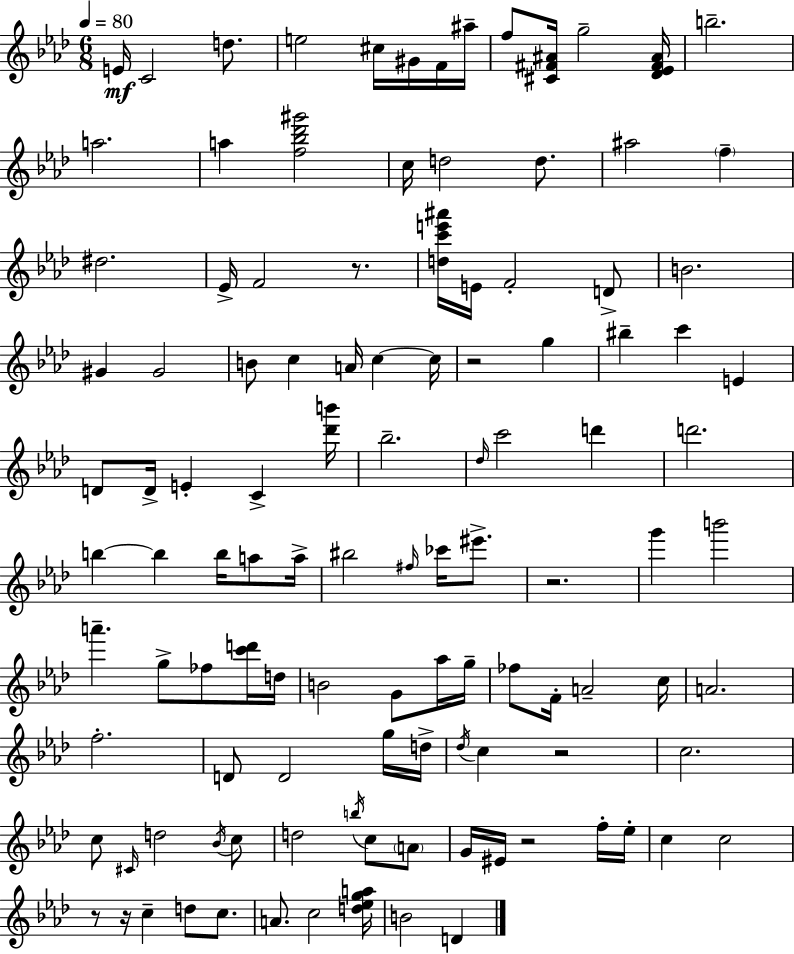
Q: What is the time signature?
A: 6/8